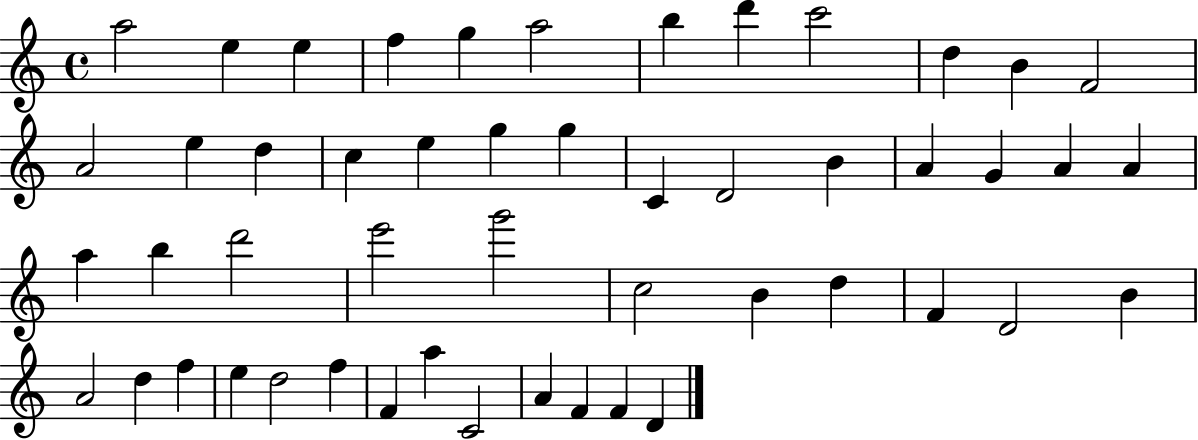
{
  \clef treble
  \time 4/4
  \defaultTimeSignature
  \key c \major
  a''2 e''4 e''4 | f''4 g''4 a''2 | b''4 d'''4 c'''2 | d''4 b'4 f'2 | \break a'2 e''4 d''4 | c''4 e''4 g''4 g''4 | c'4 d'2 b'4 | a'4 g'4 a'4 a'4 | \break a''4 b''4 d'''2 | e'''2 g'''2 | c''2 b'4 d''4 | f'4 d'2 b'4 | \break a'2 d''4 f''4 | e''4 d''2 f''4 | f'4 a''4 c'2 | a'4 f'4 f'4 d'4 | \break \bar "|."
}